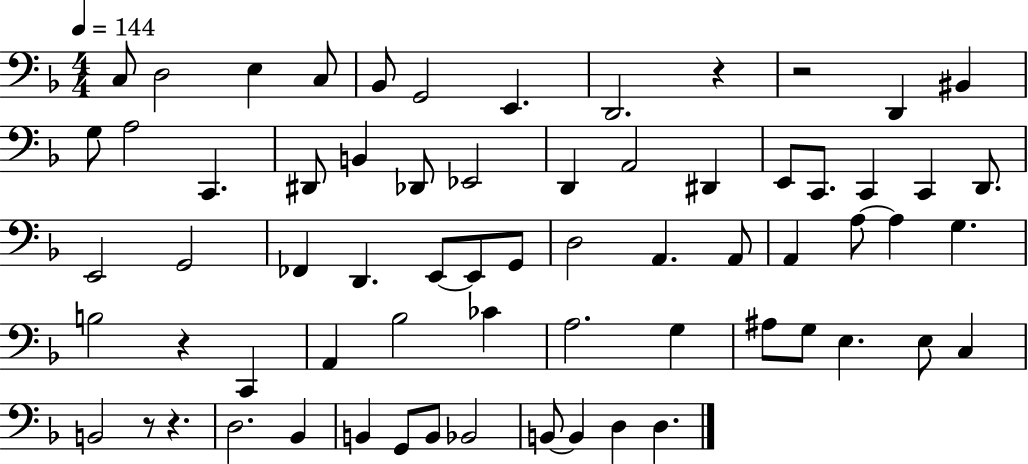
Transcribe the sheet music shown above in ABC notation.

X:1
T:
M:4/4
L:1/8
Q:1/4=144
K:F clef=bass
C, D,4 E,2 C, | B,, G,,4 E,,3 | D,,6 z2 | z4 D,,2 ^B,,2 |
G, A,4 C,,3 | ^D,, =B,,2 _D,, _E,,4 | D,,2 A,,4 ^D,,2 | E,, C,,3/2 C,,2 C,,2 D,,3/2 |
E,,4 G,,4 | _F,,2 D,,3 E,,- E,, G,, | D,4 A,,3 A,, | A,,2 A,- A,2 G,3 |
=B,4 z2 C,,2 | A,,2 B,4 _C2 | A,6 G,2 | ^A, G, E,3 E, C,2 |
=B,,4 z z3 | D,6 B,,2 | =B,,2 G,, =B,, _B,,4 | =B,,- =B,,2 D,2 D,3 |]